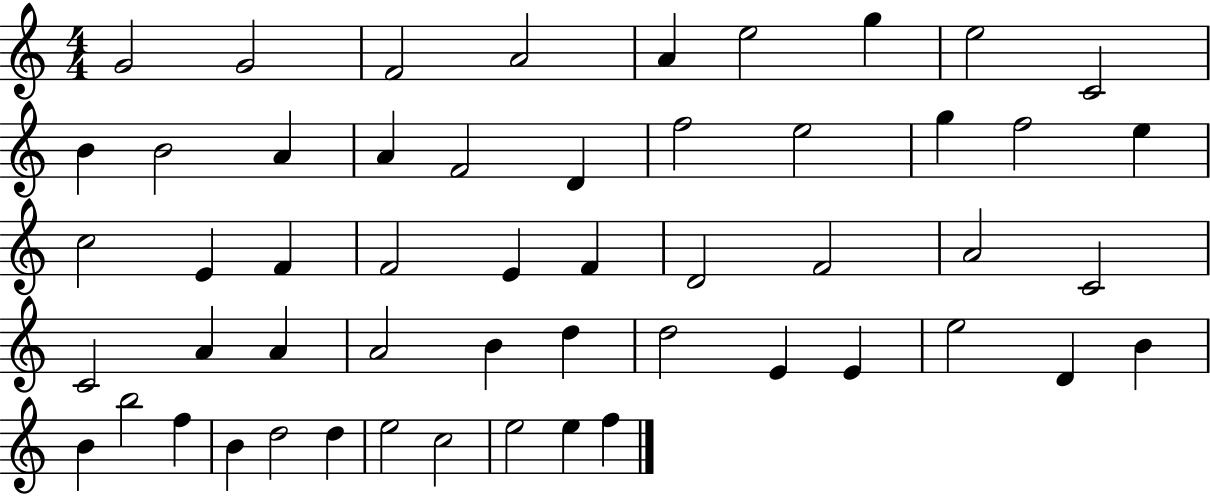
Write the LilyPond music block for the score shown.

{
  \clef treble
  \numericTimeSignature
  \time 4/4
  \key c \major
  g'2 g'2 | f'2 a'2 | a'4 e''2 g''4 | e''2 c'2 | \break b'4 b'2 a'4 | a'4 f'2 d'4 | f''2 e''2 | g''4 f''2 e''4 | \break c''2 e'4 f'4 | f'2 e'4 f'4 | d'2 f'2 | a'2 c'2 | \break c'2 a'4 a'4 | a'2 b'4 d''4 | d''2 e'4 e'4 | e''2 d'4 b'4 | \break b'4 b''2 f''4 | b'4 d''2 d''4 | e''2 c''2 | e''2 e''4 f''4 | \break \bar "|."
}